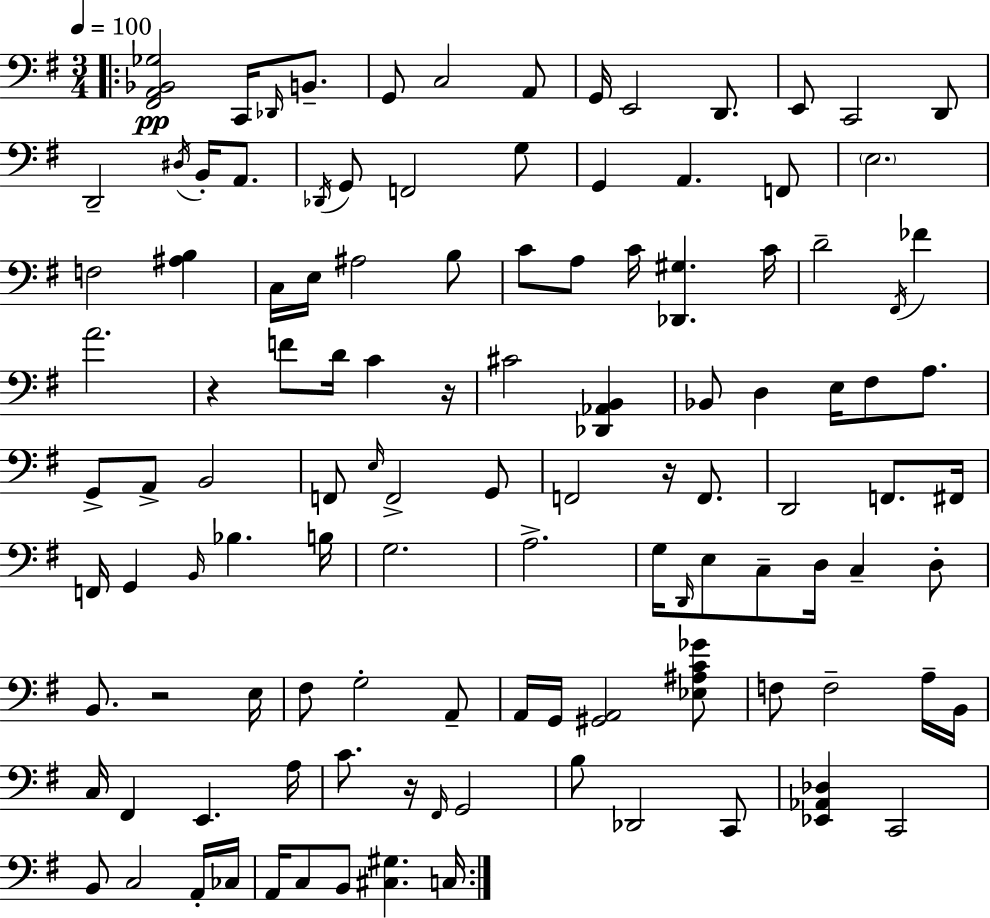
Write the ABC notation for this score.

X:1
T:
M:3/4
L:1/8
Q:1/4=100
K:G clef=bass
|: !pp![F,,A,,_B,,_G,]4 C,,/2 {_D,,/2} !tenuto!=B,,3/2 | G,, C,4 A,, | G,,/2 E,,4 D,,3/2 | E,, C,,4 D,, |
!tenuto!D,,4 {/^D,/2} .B,,/2 A,,3/2 | {/_D,,/2} G,, =F,,4 G, | G,,2 A,,3 =F,, | E,6 |
=F,4 [^A,B,]2 | C,/2 E,/2 ^A,4 B, | C A, C/2 [_D,,^G,]3 C/2 | !tenuto!D4 {/F,,/2} _F2 |
A6 | z2 =F D/2 C2 z/2 | ^C4 [_D,,_A,,B,,]2 | _B,, D,2 E,/2 F, A,3/2 |
!accent!G,, !accent!A,, B,,4 | =F,, {E,/2} !accent!=F,,4 G,, | =F,,4 z/2 =F,,3/2 | D,,4 =F,,3/2 ^F,,/2 |
=F,,/2 G,,2 {B,,/2} _B,3 =B,/2 | G,6 | !accent!A,6 | G,/2 {D,,/2} E, !tenuto!C, D,/2 !tenuto!C,2 .D, |
B,,3/2 z4 E,/2 | F, .G,4 !tenuto!A,, | A,,/2 G,,/2 [^G,,A,,]4 [_E,^A,C_G] | =F, !tenuto!=F,4 !tenuto!A,/2 B,,/2 |
C,/2 F,,2 E,,3 A,/2 | C3/2 z/2 {F,,/2} G,,4 | B, _D,,4 C,, | [_E,,_A,,_D,]2 C,,4 |
B,, C,4 .A,,/2 _C,/2 | A,,/2 C, B,, [^C,^G,]3 =C,/2 :|